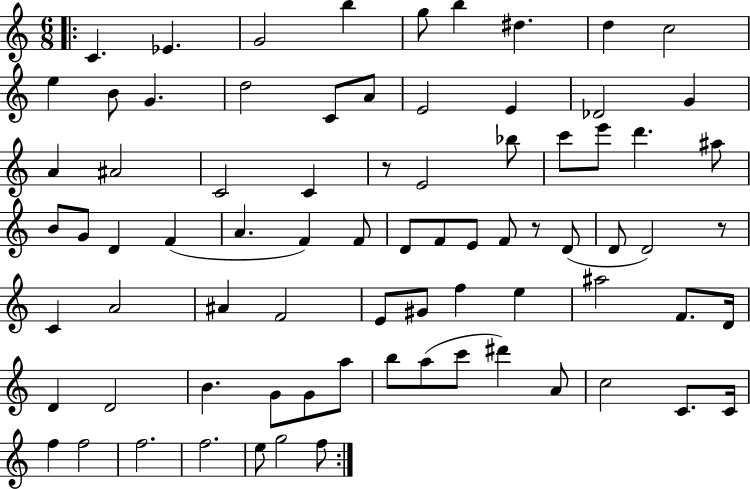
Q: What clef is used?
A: treble